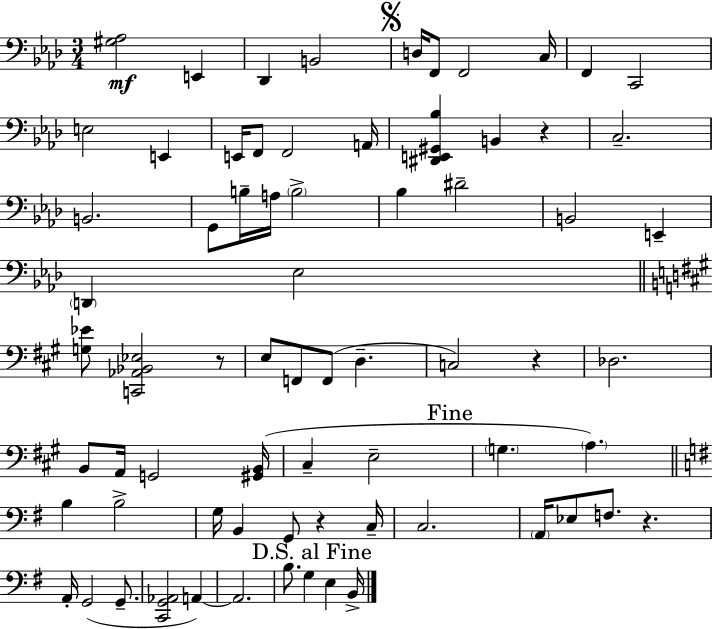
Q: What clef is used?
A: bass